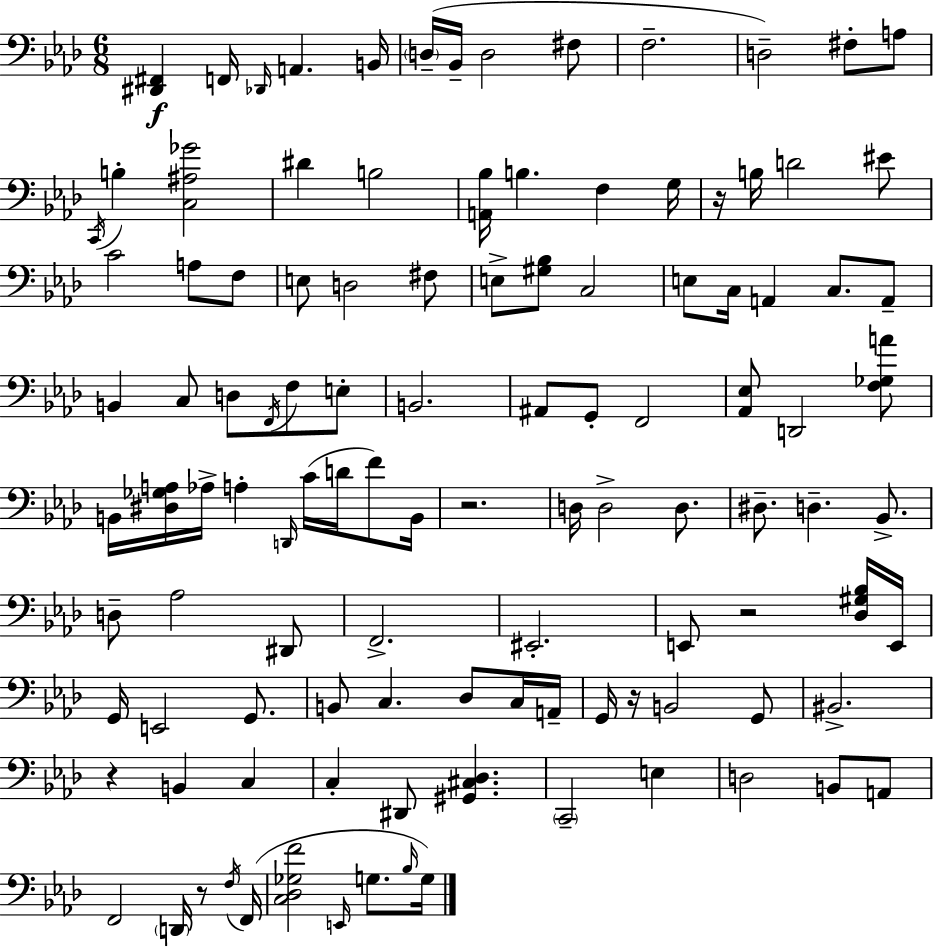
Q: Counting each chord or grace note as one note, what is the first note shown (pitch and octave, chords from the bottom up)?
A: [D#2,F#2]